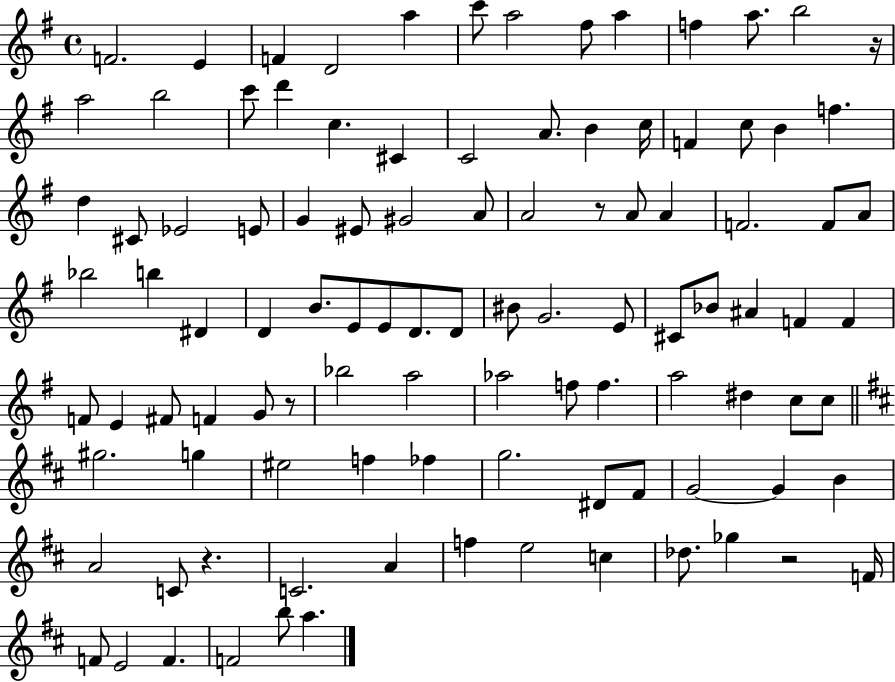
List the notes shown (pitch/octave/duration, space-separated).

F4/h. E4/q F4/q D4/h A5/q C6/e A5/h F#5/e A5/q F5/q A5/e. B5/h R/s A5/h B5/h C6/e D6/q C5/q. C#4/q C4/h A4/e. B4/q C5/s F4/q C5/e B4/q F5/q. D5/q C#4/e Eb4/h E4/e G4/q E#4/e G#4/h A4/e A4/h R/e A4/e A4/q F4/h. F4/e A4/e Bb5/h B5/q D#4/q D4/q B4/e. E4/e E4/e D4/e. D4/e B#4/e G4/h. E4/e C#4/e Bb4/e A#4/q F4/q F4/q F4/e E4/q F#4/e F4/q G4/e R/e Bb5/h A5/h Ab5/h F5/e F5/q. A5/h D#5/q C5/e C5/e G#5/h. G5/q E#5/h F5/q Fb5/q G5/h. D#4/e F#4/e G4/h G4/q B4/q A4/h C4/e R/q. C4/h. A4/q F5/q E5/h C5/q Db5/e. Gb5/q R/h F4/s F4/e E4/h F4/q. F4/h B5/e A5/q.